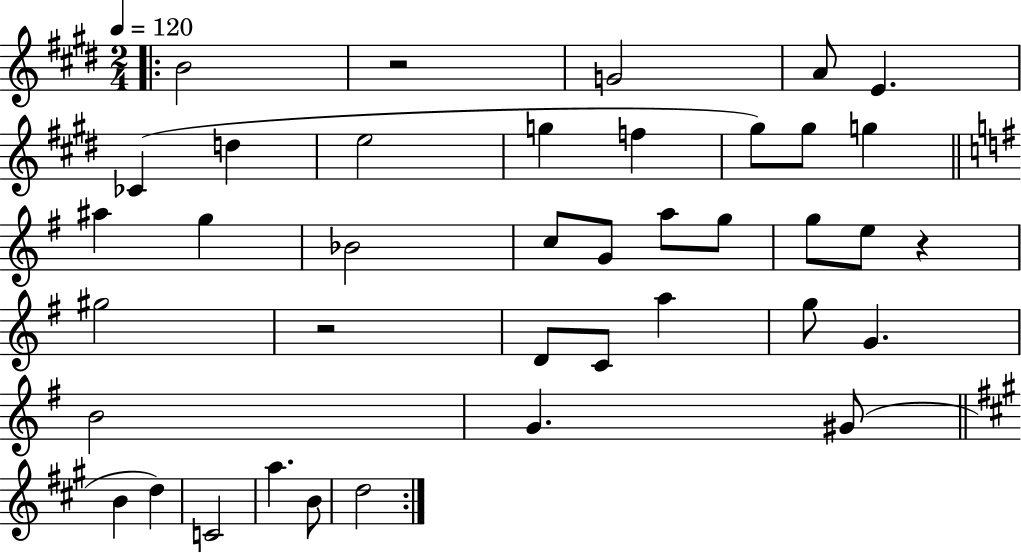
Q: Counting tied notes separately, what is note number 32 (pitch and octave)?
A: D5